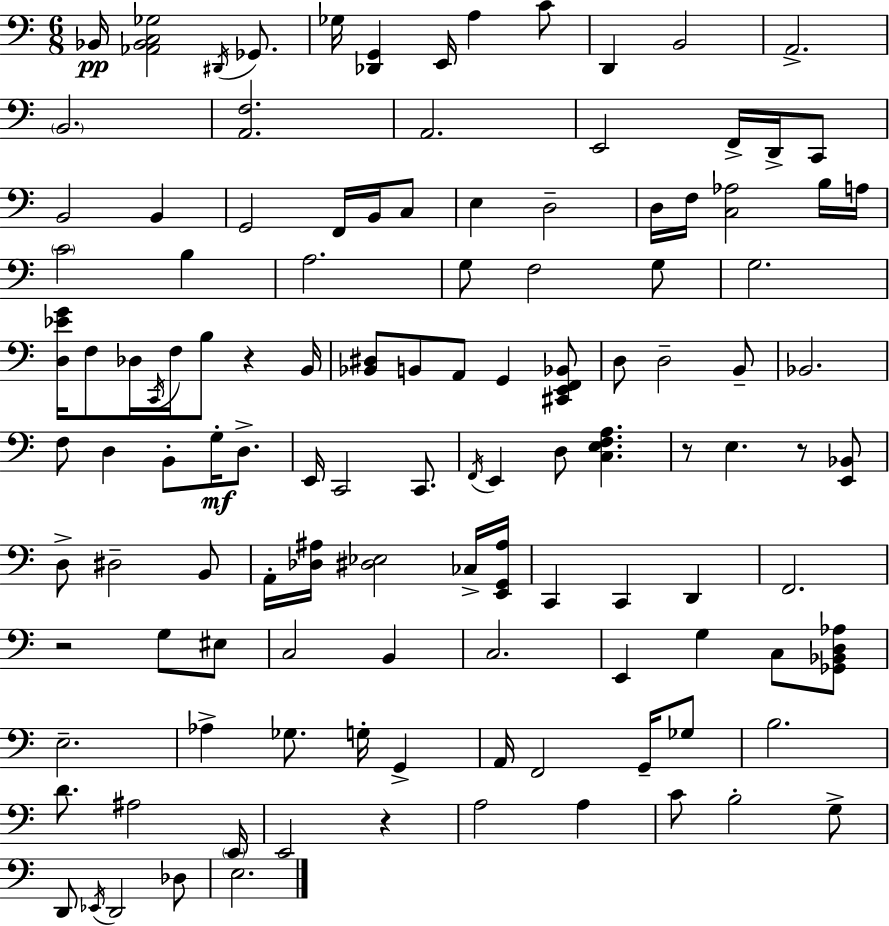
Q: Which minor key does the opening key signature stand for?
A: A minor